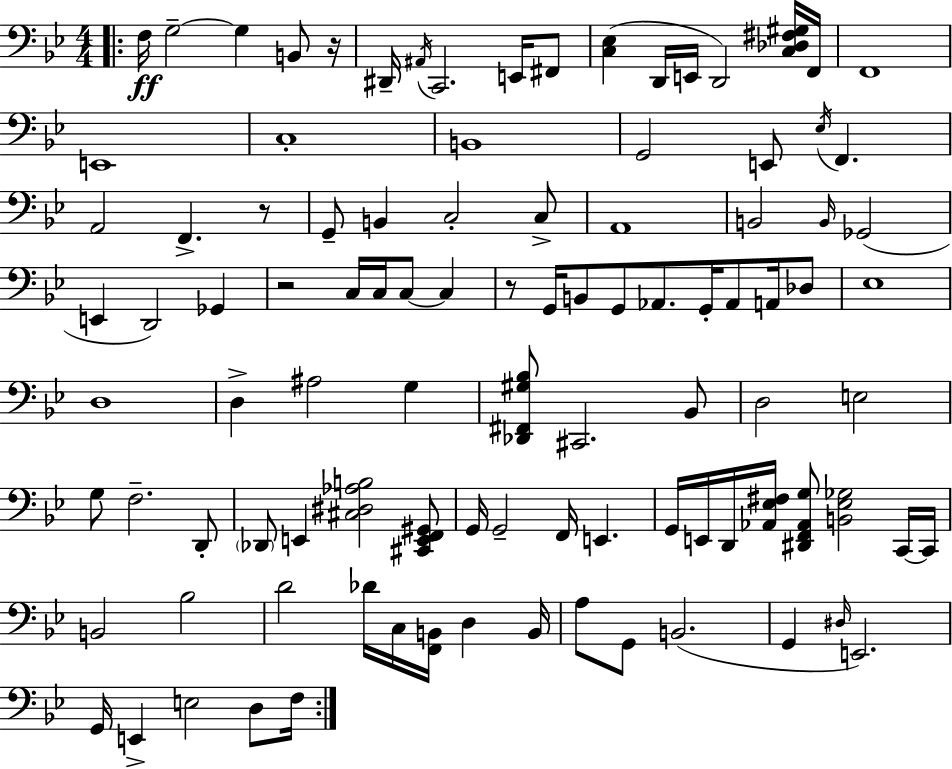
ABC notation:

X:1
T:
M:4/4
L:1/8
K:Gm clef=bass
|: !ff!F,/2 !tenuto!G,4- G,2 =B,, z/2 | !tenuto!^D,,/2 {/^A,,/2} C,,6 =E,,/2 ^F,, | ([C,E,]2 D,,/2 =E,,/2 D,,4) [C,_D,^F,^G,]/2 =F,,/2 | F,,8 |
=E,,8 | .C,8 | =B,,8 | G,,4 =E,, {/_E,/2} F,,3 |
A,,4 !accent!F,,3 z | !tenuto!G,, =B,,2 .C,4 !accent!C, | A,,8 | =B,,4 {=B,,/2} (_G,,4 |
=E,,2 D,,4) _G,,2 | z4 C,/2 C,/2 C,- C,2 | z G,,/2 =B,, G,, _A,,3/2 .G,,/2 _A,, =A,,/2 _D, | E,8 |
D,8 | !accent!D,2 ^A,4 G,2 | [_D,,^F,,^G,B,] ^C,,6 B,, | D,4 =E,4 |
G, !tenuto!F,6 .D,, | _D,, =E,,2 [^C,^D,_A,=B,]4 [^C,,=E,,F,,^G,,] | G,,/2 !tenuto!G,,4 F,,/2 =E,,3 | G,,/2 =E,,/2 D,,/2 [_A,,_E,^F,]/2 [^D,,=F,,_A,,G,] [=B,,_E,_G,]4 C,,/2- C,,/2 |
=B,,4 _B,4 | D4 _D/2 C,/2 [F,,=B,,]/2 =D,2 =B,,/2 | A, G,, (=B,,6 | G,,2 {^D,/2} =E,,6) |
G,,/2 !accent!=E,,2 =E,4 D, F,/2 :|